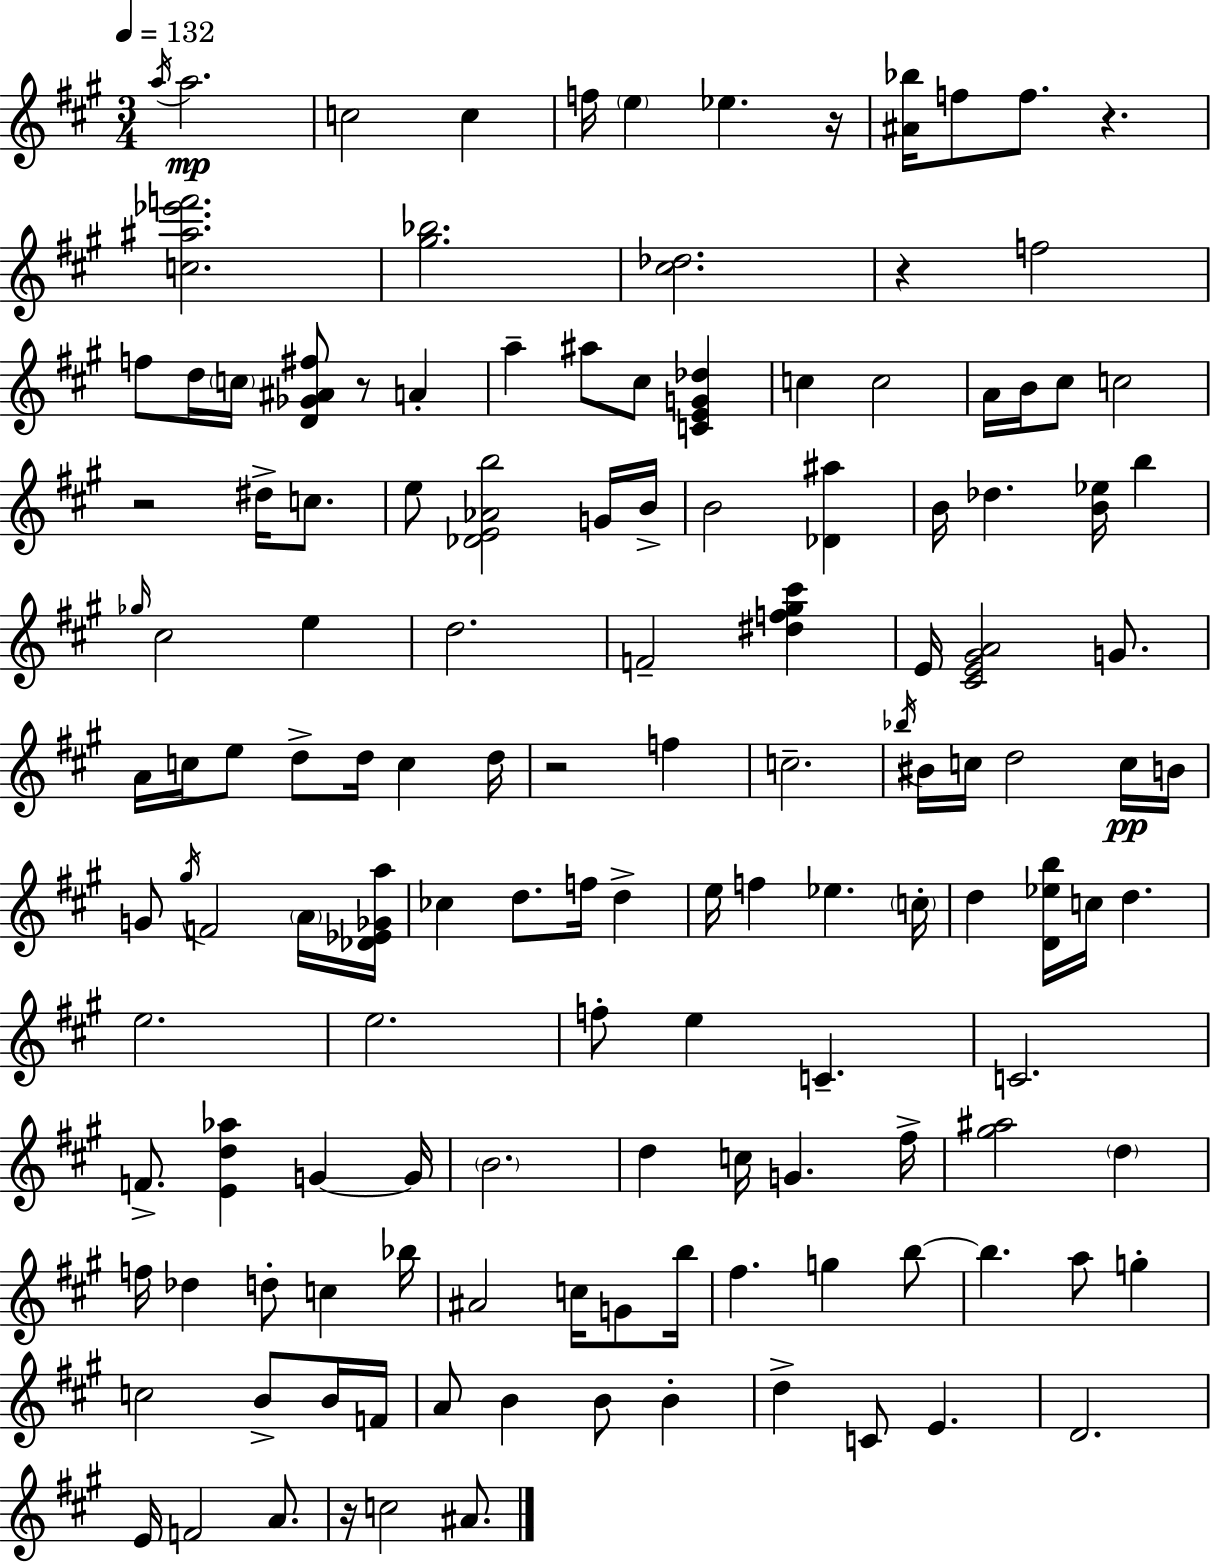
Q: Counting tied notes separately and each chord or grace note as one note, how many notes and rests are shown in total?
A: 138